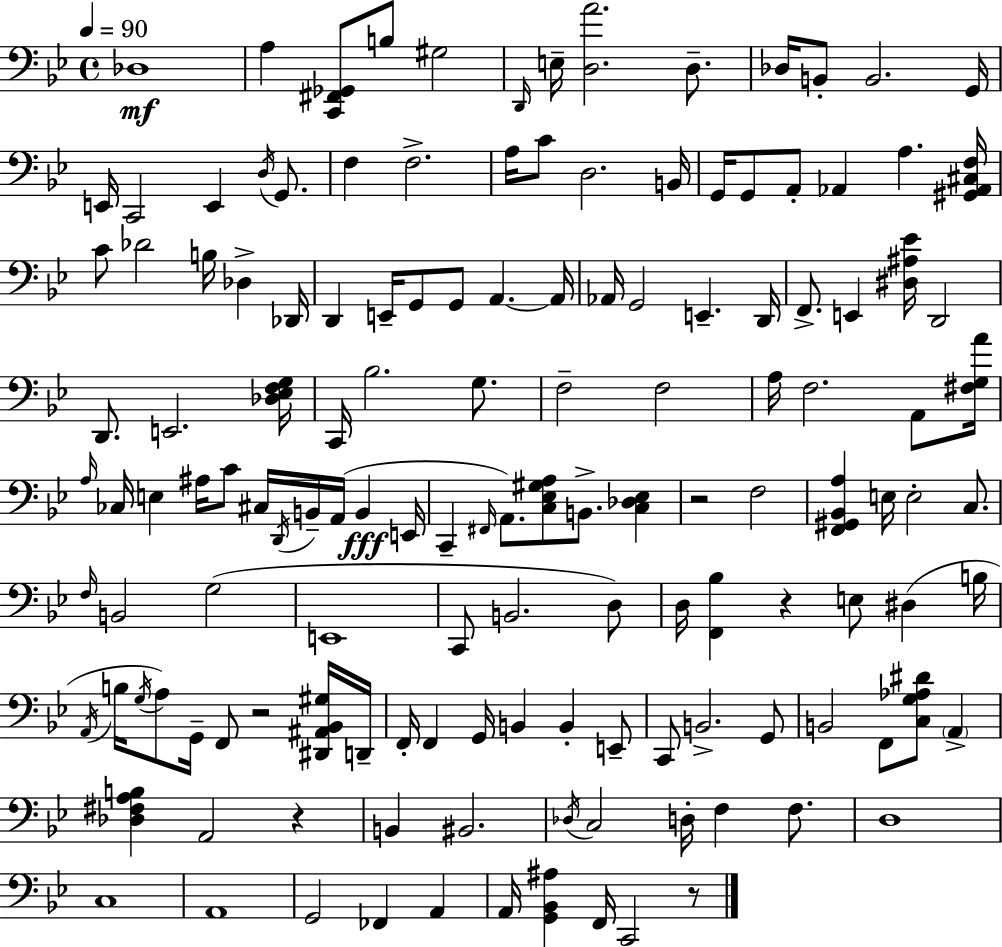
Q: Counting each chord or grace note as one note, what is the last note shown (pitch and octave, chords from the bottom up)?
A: C2